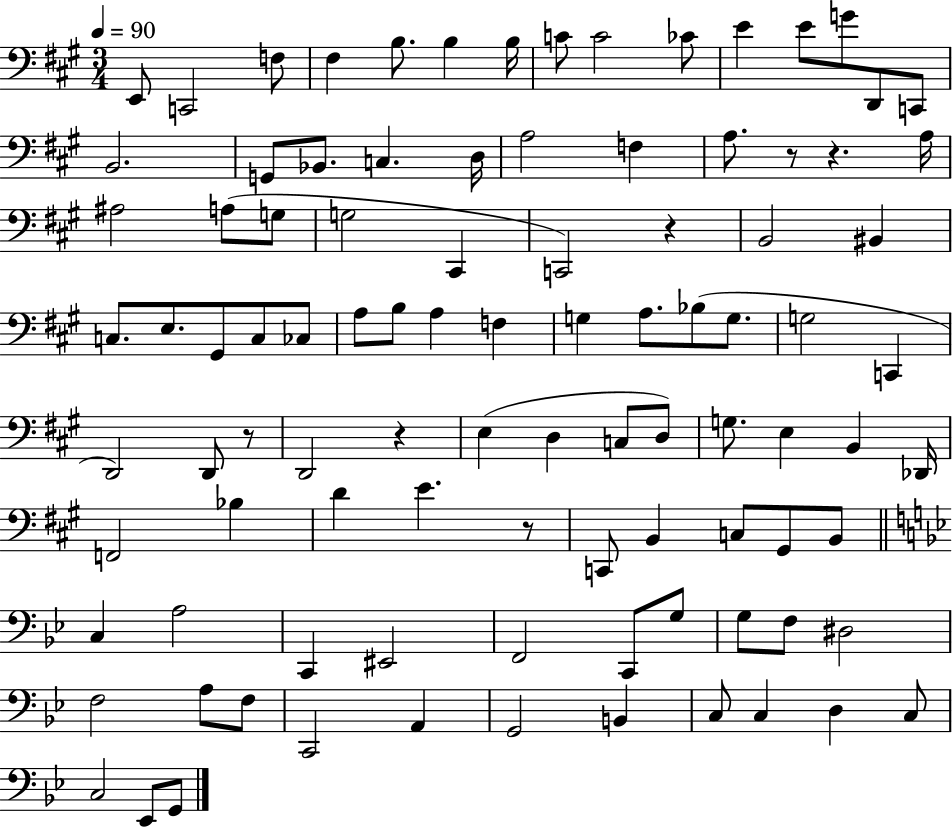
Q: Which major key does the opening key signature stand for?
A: A major